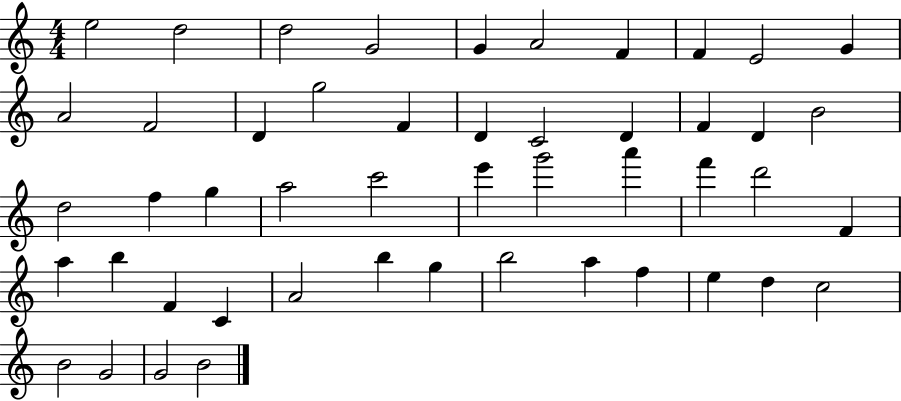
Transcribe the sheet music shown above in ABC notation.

X:1
T:
M:4/4
L:1/8
K:C
e4 d4 | d4 G4 | G2 A4 F2 | F2 E4 G2 |
A4 F4 | D2 g4 F2 | D2 C4 D2 | F2 D2 B4 |
d4 f2 g2 | a4 c'4 | e'2 g'4 a'2 | f'2 d'4 F2 |
a2 b2 F2 C2 | A4 b2 g2 | b4 a2 f2 | e2 d2 c4 |
B4 G4 | G4 B4 |]